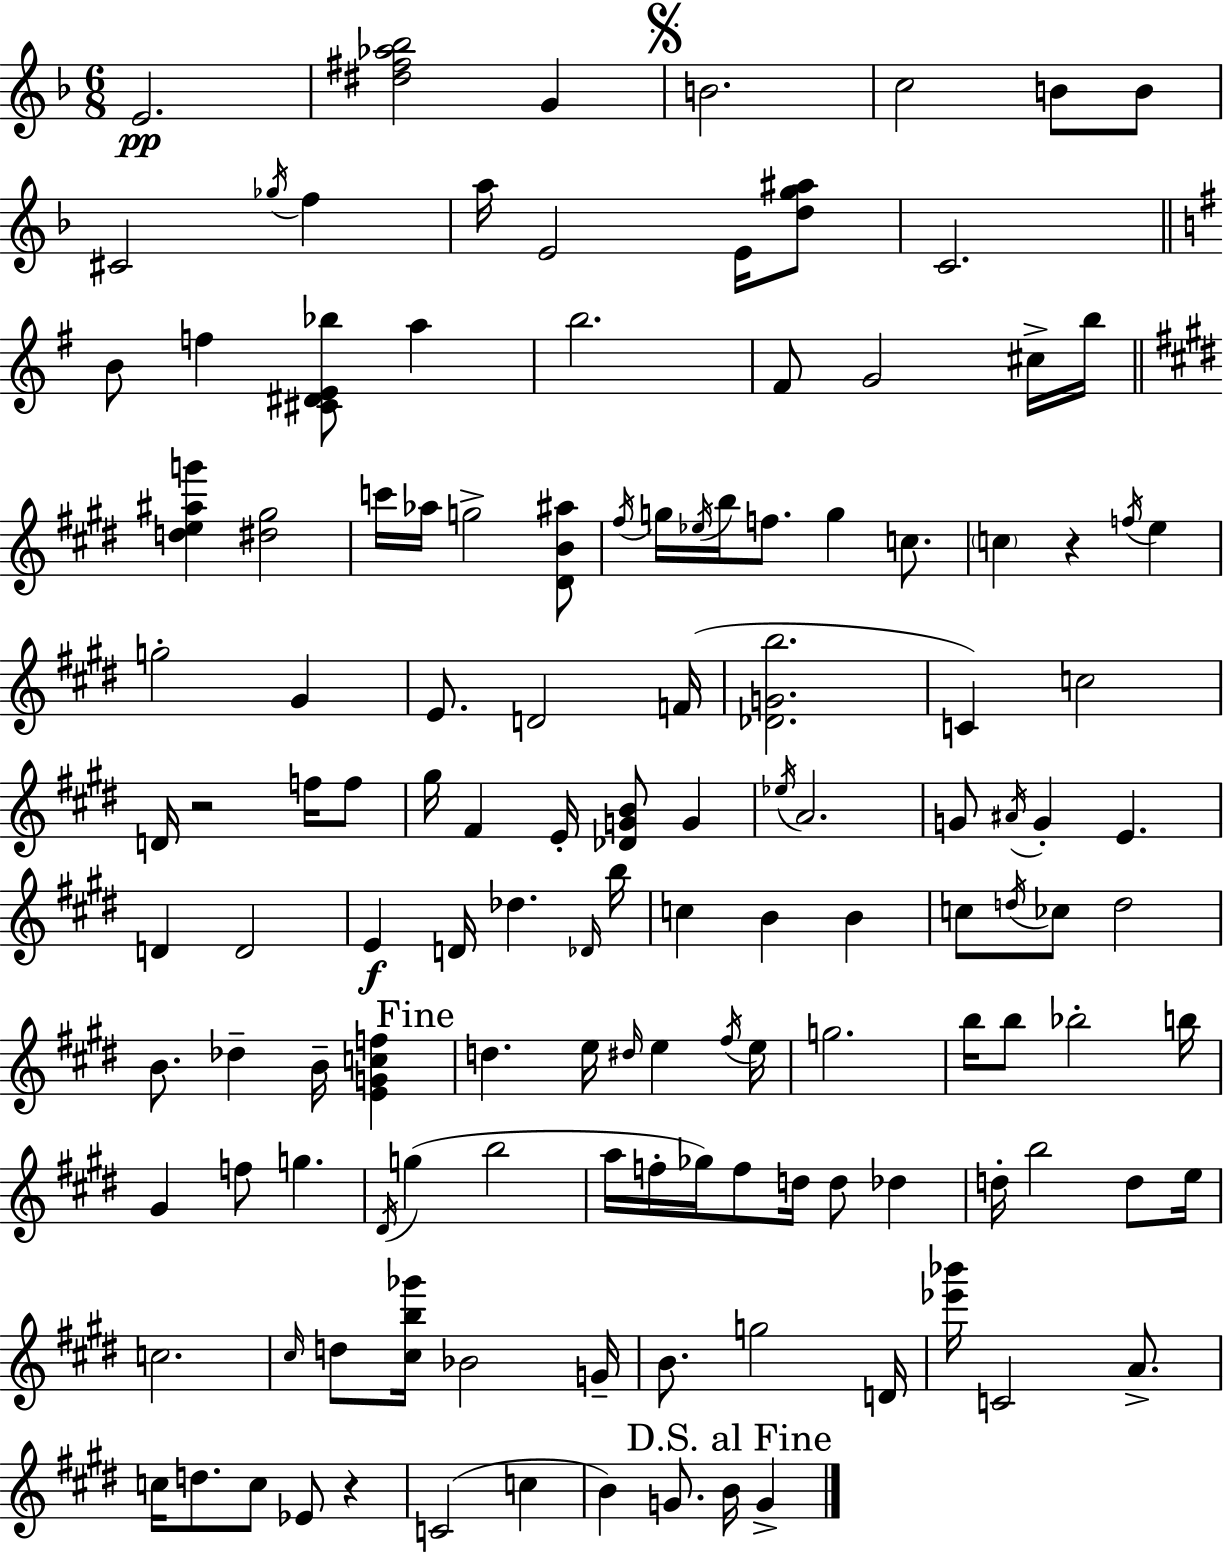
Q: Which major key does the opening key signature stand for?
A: F major